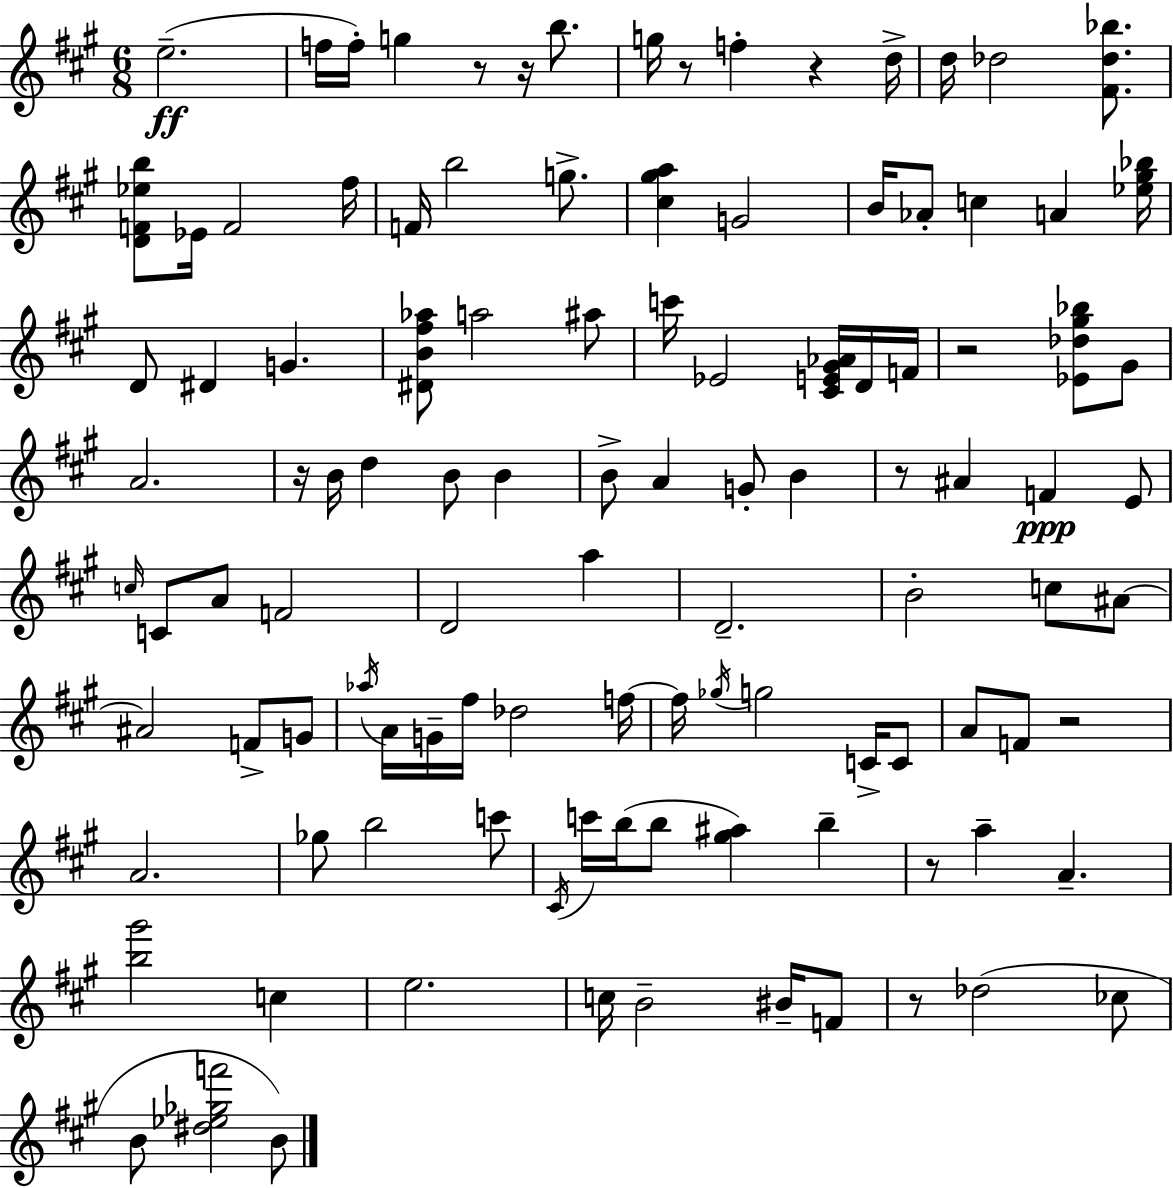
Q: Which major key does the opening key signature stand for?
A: A major